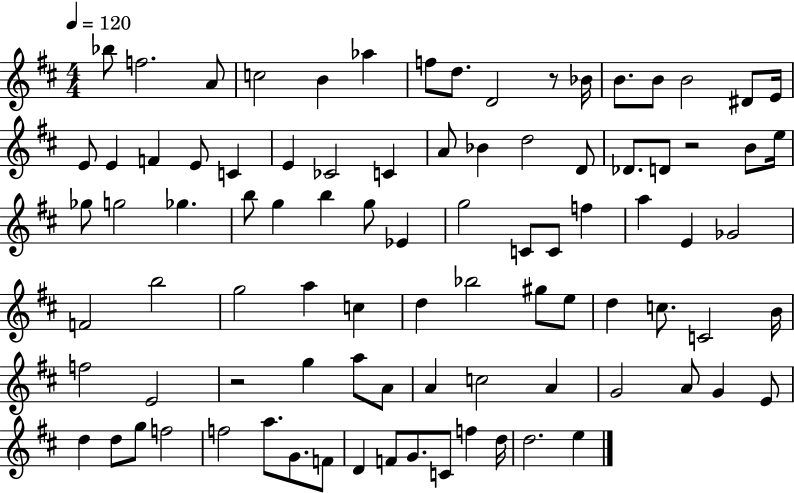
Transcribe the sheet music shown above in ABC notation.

X:1
T:
M:4/4
L:1/8
Q:1/4=120
K:D
_b =f6 A | =c4 B2 _a2 | =f d3/2 D4 z _B/2 | B3/2 B B4 ^D E/2 |
E E2 =F2 E =C2 | E2 _C4 =C2 | A _B2 d4 D | _D3/2 =D z4 B e/2 |
_g =g4 _g3 | b g2 b2 g _E2 | g4 =C =C =f2 | a2 E2 _G4 |
=F4 b4 | g4 a2 =c2 | d2 _b4 ^g e | d2 =c3/2 =C4 B/2 |
=f4 E4 | z4 g2 a A | A2 =c4 A2 | G4 A G2 E |
d2 d g =f4 | =f4 a3/2 G3/2 =F | D2 =F G3/2 =C =f2 d/2 | d6 e2 |]